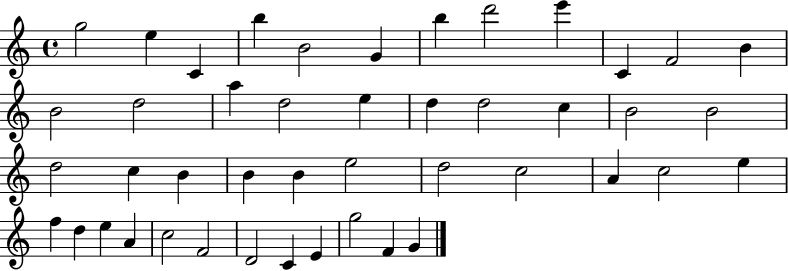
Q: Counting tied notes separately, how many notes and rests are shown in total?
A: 45